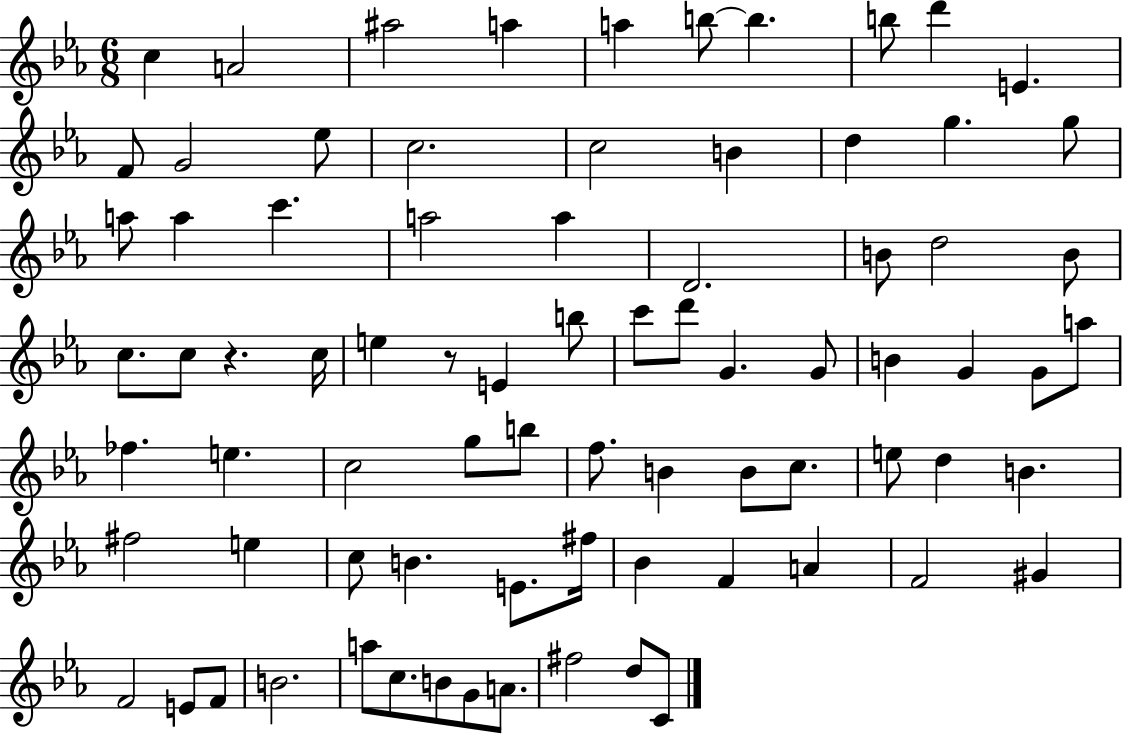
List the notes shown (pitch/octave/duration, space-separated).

C5/q A4/h A#5/h A5/q A5/q B5/e B5/q. B5/e D6/q E4/q. F4/e G4/h Eb5/e C5/h. C5/h B4/q D5/q G5/q. G5/e A5/e A5/q C6/q. A5/h A5/q D4/h. B4/e D5/h B4/e C5/e. C5/e R/q. C5/s E5/q R/e E4/q B5/e C6/e D6/e G4/q. G4/e B4/q G4/q G4/e A5/e Fb5/q. E5/q. C5/h G5/e B5/e F5/e. B4/q B4/e C5/e. E5/e D5/q B4/q. F#5/h E5/q C5/e B4/q. E4/e. F#5/s Bb4/q F4/q A4/q F4/h G#4/q F4/h E4/e F4/e B4/h. A5/e C5/e. B4/e G4/e A4/e. F#5/h D5/e C4/e